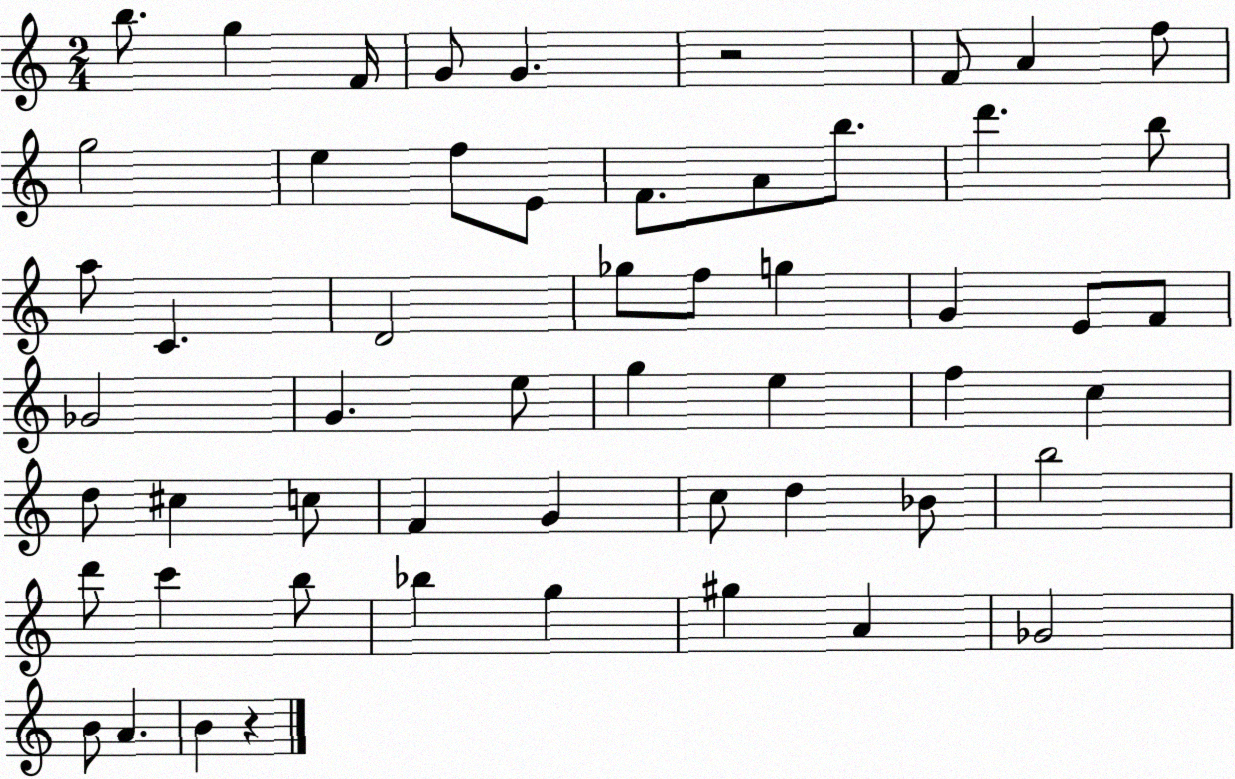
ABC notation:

X:1
T:
M:2/4
L:1/8
K:C
b3/2 g2 F/2 | G G3 | z4 | F A2 f |
g4 | e2 f E | F3/2 A b3/2 | d'3 b |
a C3 | D4 | _g f =g2 | G2 E F |
_G4 | G3 e | g2 e2 | f2 c2 |
d ^c2 =c | F2 G2 | c d2 _B | b4 |
d' c'2 b | _b2 g2 | ^g2 A2 | _G4 |
B A3 | B2 z2 |]